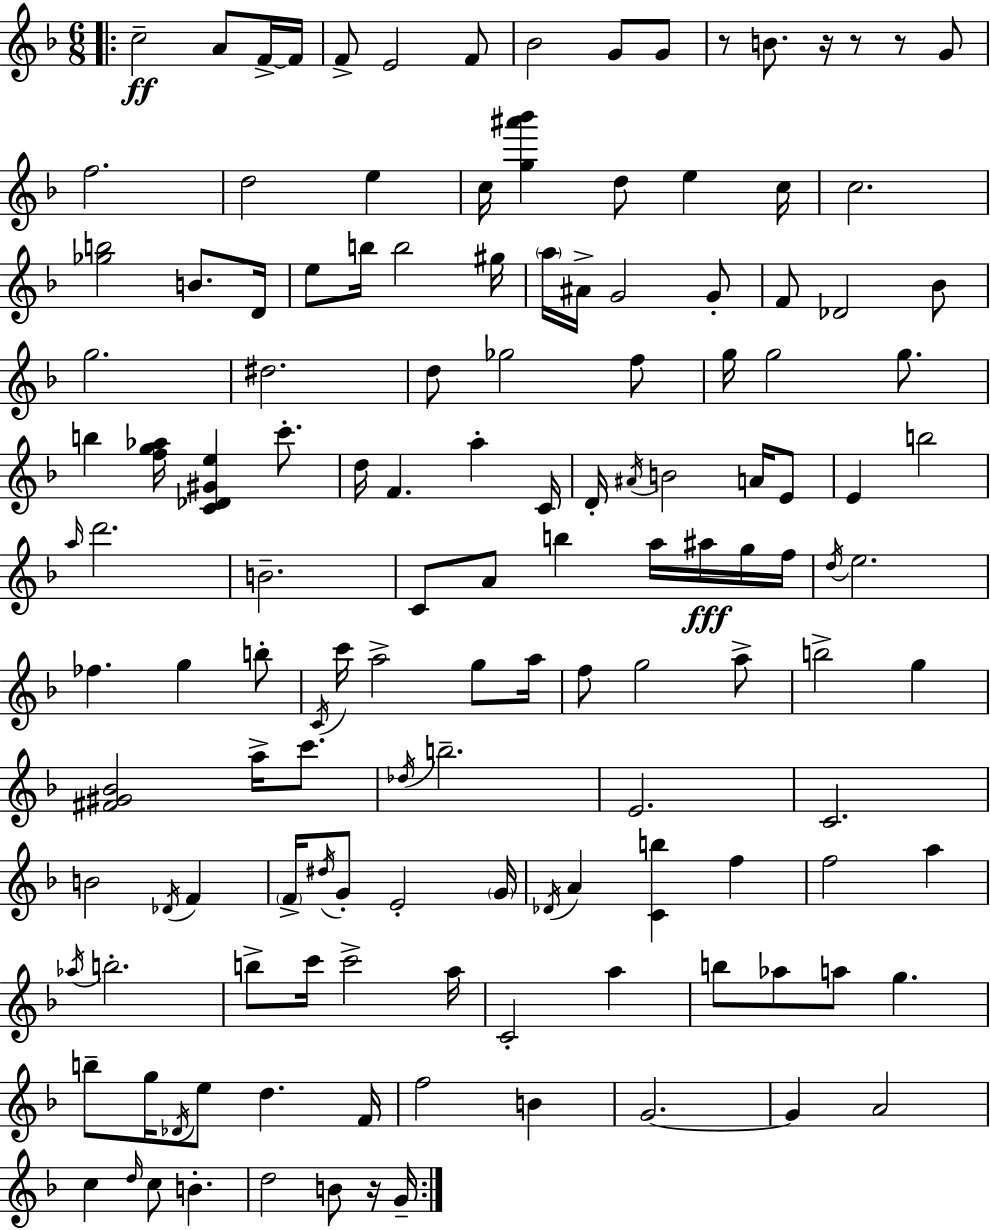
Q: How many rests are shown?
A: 5